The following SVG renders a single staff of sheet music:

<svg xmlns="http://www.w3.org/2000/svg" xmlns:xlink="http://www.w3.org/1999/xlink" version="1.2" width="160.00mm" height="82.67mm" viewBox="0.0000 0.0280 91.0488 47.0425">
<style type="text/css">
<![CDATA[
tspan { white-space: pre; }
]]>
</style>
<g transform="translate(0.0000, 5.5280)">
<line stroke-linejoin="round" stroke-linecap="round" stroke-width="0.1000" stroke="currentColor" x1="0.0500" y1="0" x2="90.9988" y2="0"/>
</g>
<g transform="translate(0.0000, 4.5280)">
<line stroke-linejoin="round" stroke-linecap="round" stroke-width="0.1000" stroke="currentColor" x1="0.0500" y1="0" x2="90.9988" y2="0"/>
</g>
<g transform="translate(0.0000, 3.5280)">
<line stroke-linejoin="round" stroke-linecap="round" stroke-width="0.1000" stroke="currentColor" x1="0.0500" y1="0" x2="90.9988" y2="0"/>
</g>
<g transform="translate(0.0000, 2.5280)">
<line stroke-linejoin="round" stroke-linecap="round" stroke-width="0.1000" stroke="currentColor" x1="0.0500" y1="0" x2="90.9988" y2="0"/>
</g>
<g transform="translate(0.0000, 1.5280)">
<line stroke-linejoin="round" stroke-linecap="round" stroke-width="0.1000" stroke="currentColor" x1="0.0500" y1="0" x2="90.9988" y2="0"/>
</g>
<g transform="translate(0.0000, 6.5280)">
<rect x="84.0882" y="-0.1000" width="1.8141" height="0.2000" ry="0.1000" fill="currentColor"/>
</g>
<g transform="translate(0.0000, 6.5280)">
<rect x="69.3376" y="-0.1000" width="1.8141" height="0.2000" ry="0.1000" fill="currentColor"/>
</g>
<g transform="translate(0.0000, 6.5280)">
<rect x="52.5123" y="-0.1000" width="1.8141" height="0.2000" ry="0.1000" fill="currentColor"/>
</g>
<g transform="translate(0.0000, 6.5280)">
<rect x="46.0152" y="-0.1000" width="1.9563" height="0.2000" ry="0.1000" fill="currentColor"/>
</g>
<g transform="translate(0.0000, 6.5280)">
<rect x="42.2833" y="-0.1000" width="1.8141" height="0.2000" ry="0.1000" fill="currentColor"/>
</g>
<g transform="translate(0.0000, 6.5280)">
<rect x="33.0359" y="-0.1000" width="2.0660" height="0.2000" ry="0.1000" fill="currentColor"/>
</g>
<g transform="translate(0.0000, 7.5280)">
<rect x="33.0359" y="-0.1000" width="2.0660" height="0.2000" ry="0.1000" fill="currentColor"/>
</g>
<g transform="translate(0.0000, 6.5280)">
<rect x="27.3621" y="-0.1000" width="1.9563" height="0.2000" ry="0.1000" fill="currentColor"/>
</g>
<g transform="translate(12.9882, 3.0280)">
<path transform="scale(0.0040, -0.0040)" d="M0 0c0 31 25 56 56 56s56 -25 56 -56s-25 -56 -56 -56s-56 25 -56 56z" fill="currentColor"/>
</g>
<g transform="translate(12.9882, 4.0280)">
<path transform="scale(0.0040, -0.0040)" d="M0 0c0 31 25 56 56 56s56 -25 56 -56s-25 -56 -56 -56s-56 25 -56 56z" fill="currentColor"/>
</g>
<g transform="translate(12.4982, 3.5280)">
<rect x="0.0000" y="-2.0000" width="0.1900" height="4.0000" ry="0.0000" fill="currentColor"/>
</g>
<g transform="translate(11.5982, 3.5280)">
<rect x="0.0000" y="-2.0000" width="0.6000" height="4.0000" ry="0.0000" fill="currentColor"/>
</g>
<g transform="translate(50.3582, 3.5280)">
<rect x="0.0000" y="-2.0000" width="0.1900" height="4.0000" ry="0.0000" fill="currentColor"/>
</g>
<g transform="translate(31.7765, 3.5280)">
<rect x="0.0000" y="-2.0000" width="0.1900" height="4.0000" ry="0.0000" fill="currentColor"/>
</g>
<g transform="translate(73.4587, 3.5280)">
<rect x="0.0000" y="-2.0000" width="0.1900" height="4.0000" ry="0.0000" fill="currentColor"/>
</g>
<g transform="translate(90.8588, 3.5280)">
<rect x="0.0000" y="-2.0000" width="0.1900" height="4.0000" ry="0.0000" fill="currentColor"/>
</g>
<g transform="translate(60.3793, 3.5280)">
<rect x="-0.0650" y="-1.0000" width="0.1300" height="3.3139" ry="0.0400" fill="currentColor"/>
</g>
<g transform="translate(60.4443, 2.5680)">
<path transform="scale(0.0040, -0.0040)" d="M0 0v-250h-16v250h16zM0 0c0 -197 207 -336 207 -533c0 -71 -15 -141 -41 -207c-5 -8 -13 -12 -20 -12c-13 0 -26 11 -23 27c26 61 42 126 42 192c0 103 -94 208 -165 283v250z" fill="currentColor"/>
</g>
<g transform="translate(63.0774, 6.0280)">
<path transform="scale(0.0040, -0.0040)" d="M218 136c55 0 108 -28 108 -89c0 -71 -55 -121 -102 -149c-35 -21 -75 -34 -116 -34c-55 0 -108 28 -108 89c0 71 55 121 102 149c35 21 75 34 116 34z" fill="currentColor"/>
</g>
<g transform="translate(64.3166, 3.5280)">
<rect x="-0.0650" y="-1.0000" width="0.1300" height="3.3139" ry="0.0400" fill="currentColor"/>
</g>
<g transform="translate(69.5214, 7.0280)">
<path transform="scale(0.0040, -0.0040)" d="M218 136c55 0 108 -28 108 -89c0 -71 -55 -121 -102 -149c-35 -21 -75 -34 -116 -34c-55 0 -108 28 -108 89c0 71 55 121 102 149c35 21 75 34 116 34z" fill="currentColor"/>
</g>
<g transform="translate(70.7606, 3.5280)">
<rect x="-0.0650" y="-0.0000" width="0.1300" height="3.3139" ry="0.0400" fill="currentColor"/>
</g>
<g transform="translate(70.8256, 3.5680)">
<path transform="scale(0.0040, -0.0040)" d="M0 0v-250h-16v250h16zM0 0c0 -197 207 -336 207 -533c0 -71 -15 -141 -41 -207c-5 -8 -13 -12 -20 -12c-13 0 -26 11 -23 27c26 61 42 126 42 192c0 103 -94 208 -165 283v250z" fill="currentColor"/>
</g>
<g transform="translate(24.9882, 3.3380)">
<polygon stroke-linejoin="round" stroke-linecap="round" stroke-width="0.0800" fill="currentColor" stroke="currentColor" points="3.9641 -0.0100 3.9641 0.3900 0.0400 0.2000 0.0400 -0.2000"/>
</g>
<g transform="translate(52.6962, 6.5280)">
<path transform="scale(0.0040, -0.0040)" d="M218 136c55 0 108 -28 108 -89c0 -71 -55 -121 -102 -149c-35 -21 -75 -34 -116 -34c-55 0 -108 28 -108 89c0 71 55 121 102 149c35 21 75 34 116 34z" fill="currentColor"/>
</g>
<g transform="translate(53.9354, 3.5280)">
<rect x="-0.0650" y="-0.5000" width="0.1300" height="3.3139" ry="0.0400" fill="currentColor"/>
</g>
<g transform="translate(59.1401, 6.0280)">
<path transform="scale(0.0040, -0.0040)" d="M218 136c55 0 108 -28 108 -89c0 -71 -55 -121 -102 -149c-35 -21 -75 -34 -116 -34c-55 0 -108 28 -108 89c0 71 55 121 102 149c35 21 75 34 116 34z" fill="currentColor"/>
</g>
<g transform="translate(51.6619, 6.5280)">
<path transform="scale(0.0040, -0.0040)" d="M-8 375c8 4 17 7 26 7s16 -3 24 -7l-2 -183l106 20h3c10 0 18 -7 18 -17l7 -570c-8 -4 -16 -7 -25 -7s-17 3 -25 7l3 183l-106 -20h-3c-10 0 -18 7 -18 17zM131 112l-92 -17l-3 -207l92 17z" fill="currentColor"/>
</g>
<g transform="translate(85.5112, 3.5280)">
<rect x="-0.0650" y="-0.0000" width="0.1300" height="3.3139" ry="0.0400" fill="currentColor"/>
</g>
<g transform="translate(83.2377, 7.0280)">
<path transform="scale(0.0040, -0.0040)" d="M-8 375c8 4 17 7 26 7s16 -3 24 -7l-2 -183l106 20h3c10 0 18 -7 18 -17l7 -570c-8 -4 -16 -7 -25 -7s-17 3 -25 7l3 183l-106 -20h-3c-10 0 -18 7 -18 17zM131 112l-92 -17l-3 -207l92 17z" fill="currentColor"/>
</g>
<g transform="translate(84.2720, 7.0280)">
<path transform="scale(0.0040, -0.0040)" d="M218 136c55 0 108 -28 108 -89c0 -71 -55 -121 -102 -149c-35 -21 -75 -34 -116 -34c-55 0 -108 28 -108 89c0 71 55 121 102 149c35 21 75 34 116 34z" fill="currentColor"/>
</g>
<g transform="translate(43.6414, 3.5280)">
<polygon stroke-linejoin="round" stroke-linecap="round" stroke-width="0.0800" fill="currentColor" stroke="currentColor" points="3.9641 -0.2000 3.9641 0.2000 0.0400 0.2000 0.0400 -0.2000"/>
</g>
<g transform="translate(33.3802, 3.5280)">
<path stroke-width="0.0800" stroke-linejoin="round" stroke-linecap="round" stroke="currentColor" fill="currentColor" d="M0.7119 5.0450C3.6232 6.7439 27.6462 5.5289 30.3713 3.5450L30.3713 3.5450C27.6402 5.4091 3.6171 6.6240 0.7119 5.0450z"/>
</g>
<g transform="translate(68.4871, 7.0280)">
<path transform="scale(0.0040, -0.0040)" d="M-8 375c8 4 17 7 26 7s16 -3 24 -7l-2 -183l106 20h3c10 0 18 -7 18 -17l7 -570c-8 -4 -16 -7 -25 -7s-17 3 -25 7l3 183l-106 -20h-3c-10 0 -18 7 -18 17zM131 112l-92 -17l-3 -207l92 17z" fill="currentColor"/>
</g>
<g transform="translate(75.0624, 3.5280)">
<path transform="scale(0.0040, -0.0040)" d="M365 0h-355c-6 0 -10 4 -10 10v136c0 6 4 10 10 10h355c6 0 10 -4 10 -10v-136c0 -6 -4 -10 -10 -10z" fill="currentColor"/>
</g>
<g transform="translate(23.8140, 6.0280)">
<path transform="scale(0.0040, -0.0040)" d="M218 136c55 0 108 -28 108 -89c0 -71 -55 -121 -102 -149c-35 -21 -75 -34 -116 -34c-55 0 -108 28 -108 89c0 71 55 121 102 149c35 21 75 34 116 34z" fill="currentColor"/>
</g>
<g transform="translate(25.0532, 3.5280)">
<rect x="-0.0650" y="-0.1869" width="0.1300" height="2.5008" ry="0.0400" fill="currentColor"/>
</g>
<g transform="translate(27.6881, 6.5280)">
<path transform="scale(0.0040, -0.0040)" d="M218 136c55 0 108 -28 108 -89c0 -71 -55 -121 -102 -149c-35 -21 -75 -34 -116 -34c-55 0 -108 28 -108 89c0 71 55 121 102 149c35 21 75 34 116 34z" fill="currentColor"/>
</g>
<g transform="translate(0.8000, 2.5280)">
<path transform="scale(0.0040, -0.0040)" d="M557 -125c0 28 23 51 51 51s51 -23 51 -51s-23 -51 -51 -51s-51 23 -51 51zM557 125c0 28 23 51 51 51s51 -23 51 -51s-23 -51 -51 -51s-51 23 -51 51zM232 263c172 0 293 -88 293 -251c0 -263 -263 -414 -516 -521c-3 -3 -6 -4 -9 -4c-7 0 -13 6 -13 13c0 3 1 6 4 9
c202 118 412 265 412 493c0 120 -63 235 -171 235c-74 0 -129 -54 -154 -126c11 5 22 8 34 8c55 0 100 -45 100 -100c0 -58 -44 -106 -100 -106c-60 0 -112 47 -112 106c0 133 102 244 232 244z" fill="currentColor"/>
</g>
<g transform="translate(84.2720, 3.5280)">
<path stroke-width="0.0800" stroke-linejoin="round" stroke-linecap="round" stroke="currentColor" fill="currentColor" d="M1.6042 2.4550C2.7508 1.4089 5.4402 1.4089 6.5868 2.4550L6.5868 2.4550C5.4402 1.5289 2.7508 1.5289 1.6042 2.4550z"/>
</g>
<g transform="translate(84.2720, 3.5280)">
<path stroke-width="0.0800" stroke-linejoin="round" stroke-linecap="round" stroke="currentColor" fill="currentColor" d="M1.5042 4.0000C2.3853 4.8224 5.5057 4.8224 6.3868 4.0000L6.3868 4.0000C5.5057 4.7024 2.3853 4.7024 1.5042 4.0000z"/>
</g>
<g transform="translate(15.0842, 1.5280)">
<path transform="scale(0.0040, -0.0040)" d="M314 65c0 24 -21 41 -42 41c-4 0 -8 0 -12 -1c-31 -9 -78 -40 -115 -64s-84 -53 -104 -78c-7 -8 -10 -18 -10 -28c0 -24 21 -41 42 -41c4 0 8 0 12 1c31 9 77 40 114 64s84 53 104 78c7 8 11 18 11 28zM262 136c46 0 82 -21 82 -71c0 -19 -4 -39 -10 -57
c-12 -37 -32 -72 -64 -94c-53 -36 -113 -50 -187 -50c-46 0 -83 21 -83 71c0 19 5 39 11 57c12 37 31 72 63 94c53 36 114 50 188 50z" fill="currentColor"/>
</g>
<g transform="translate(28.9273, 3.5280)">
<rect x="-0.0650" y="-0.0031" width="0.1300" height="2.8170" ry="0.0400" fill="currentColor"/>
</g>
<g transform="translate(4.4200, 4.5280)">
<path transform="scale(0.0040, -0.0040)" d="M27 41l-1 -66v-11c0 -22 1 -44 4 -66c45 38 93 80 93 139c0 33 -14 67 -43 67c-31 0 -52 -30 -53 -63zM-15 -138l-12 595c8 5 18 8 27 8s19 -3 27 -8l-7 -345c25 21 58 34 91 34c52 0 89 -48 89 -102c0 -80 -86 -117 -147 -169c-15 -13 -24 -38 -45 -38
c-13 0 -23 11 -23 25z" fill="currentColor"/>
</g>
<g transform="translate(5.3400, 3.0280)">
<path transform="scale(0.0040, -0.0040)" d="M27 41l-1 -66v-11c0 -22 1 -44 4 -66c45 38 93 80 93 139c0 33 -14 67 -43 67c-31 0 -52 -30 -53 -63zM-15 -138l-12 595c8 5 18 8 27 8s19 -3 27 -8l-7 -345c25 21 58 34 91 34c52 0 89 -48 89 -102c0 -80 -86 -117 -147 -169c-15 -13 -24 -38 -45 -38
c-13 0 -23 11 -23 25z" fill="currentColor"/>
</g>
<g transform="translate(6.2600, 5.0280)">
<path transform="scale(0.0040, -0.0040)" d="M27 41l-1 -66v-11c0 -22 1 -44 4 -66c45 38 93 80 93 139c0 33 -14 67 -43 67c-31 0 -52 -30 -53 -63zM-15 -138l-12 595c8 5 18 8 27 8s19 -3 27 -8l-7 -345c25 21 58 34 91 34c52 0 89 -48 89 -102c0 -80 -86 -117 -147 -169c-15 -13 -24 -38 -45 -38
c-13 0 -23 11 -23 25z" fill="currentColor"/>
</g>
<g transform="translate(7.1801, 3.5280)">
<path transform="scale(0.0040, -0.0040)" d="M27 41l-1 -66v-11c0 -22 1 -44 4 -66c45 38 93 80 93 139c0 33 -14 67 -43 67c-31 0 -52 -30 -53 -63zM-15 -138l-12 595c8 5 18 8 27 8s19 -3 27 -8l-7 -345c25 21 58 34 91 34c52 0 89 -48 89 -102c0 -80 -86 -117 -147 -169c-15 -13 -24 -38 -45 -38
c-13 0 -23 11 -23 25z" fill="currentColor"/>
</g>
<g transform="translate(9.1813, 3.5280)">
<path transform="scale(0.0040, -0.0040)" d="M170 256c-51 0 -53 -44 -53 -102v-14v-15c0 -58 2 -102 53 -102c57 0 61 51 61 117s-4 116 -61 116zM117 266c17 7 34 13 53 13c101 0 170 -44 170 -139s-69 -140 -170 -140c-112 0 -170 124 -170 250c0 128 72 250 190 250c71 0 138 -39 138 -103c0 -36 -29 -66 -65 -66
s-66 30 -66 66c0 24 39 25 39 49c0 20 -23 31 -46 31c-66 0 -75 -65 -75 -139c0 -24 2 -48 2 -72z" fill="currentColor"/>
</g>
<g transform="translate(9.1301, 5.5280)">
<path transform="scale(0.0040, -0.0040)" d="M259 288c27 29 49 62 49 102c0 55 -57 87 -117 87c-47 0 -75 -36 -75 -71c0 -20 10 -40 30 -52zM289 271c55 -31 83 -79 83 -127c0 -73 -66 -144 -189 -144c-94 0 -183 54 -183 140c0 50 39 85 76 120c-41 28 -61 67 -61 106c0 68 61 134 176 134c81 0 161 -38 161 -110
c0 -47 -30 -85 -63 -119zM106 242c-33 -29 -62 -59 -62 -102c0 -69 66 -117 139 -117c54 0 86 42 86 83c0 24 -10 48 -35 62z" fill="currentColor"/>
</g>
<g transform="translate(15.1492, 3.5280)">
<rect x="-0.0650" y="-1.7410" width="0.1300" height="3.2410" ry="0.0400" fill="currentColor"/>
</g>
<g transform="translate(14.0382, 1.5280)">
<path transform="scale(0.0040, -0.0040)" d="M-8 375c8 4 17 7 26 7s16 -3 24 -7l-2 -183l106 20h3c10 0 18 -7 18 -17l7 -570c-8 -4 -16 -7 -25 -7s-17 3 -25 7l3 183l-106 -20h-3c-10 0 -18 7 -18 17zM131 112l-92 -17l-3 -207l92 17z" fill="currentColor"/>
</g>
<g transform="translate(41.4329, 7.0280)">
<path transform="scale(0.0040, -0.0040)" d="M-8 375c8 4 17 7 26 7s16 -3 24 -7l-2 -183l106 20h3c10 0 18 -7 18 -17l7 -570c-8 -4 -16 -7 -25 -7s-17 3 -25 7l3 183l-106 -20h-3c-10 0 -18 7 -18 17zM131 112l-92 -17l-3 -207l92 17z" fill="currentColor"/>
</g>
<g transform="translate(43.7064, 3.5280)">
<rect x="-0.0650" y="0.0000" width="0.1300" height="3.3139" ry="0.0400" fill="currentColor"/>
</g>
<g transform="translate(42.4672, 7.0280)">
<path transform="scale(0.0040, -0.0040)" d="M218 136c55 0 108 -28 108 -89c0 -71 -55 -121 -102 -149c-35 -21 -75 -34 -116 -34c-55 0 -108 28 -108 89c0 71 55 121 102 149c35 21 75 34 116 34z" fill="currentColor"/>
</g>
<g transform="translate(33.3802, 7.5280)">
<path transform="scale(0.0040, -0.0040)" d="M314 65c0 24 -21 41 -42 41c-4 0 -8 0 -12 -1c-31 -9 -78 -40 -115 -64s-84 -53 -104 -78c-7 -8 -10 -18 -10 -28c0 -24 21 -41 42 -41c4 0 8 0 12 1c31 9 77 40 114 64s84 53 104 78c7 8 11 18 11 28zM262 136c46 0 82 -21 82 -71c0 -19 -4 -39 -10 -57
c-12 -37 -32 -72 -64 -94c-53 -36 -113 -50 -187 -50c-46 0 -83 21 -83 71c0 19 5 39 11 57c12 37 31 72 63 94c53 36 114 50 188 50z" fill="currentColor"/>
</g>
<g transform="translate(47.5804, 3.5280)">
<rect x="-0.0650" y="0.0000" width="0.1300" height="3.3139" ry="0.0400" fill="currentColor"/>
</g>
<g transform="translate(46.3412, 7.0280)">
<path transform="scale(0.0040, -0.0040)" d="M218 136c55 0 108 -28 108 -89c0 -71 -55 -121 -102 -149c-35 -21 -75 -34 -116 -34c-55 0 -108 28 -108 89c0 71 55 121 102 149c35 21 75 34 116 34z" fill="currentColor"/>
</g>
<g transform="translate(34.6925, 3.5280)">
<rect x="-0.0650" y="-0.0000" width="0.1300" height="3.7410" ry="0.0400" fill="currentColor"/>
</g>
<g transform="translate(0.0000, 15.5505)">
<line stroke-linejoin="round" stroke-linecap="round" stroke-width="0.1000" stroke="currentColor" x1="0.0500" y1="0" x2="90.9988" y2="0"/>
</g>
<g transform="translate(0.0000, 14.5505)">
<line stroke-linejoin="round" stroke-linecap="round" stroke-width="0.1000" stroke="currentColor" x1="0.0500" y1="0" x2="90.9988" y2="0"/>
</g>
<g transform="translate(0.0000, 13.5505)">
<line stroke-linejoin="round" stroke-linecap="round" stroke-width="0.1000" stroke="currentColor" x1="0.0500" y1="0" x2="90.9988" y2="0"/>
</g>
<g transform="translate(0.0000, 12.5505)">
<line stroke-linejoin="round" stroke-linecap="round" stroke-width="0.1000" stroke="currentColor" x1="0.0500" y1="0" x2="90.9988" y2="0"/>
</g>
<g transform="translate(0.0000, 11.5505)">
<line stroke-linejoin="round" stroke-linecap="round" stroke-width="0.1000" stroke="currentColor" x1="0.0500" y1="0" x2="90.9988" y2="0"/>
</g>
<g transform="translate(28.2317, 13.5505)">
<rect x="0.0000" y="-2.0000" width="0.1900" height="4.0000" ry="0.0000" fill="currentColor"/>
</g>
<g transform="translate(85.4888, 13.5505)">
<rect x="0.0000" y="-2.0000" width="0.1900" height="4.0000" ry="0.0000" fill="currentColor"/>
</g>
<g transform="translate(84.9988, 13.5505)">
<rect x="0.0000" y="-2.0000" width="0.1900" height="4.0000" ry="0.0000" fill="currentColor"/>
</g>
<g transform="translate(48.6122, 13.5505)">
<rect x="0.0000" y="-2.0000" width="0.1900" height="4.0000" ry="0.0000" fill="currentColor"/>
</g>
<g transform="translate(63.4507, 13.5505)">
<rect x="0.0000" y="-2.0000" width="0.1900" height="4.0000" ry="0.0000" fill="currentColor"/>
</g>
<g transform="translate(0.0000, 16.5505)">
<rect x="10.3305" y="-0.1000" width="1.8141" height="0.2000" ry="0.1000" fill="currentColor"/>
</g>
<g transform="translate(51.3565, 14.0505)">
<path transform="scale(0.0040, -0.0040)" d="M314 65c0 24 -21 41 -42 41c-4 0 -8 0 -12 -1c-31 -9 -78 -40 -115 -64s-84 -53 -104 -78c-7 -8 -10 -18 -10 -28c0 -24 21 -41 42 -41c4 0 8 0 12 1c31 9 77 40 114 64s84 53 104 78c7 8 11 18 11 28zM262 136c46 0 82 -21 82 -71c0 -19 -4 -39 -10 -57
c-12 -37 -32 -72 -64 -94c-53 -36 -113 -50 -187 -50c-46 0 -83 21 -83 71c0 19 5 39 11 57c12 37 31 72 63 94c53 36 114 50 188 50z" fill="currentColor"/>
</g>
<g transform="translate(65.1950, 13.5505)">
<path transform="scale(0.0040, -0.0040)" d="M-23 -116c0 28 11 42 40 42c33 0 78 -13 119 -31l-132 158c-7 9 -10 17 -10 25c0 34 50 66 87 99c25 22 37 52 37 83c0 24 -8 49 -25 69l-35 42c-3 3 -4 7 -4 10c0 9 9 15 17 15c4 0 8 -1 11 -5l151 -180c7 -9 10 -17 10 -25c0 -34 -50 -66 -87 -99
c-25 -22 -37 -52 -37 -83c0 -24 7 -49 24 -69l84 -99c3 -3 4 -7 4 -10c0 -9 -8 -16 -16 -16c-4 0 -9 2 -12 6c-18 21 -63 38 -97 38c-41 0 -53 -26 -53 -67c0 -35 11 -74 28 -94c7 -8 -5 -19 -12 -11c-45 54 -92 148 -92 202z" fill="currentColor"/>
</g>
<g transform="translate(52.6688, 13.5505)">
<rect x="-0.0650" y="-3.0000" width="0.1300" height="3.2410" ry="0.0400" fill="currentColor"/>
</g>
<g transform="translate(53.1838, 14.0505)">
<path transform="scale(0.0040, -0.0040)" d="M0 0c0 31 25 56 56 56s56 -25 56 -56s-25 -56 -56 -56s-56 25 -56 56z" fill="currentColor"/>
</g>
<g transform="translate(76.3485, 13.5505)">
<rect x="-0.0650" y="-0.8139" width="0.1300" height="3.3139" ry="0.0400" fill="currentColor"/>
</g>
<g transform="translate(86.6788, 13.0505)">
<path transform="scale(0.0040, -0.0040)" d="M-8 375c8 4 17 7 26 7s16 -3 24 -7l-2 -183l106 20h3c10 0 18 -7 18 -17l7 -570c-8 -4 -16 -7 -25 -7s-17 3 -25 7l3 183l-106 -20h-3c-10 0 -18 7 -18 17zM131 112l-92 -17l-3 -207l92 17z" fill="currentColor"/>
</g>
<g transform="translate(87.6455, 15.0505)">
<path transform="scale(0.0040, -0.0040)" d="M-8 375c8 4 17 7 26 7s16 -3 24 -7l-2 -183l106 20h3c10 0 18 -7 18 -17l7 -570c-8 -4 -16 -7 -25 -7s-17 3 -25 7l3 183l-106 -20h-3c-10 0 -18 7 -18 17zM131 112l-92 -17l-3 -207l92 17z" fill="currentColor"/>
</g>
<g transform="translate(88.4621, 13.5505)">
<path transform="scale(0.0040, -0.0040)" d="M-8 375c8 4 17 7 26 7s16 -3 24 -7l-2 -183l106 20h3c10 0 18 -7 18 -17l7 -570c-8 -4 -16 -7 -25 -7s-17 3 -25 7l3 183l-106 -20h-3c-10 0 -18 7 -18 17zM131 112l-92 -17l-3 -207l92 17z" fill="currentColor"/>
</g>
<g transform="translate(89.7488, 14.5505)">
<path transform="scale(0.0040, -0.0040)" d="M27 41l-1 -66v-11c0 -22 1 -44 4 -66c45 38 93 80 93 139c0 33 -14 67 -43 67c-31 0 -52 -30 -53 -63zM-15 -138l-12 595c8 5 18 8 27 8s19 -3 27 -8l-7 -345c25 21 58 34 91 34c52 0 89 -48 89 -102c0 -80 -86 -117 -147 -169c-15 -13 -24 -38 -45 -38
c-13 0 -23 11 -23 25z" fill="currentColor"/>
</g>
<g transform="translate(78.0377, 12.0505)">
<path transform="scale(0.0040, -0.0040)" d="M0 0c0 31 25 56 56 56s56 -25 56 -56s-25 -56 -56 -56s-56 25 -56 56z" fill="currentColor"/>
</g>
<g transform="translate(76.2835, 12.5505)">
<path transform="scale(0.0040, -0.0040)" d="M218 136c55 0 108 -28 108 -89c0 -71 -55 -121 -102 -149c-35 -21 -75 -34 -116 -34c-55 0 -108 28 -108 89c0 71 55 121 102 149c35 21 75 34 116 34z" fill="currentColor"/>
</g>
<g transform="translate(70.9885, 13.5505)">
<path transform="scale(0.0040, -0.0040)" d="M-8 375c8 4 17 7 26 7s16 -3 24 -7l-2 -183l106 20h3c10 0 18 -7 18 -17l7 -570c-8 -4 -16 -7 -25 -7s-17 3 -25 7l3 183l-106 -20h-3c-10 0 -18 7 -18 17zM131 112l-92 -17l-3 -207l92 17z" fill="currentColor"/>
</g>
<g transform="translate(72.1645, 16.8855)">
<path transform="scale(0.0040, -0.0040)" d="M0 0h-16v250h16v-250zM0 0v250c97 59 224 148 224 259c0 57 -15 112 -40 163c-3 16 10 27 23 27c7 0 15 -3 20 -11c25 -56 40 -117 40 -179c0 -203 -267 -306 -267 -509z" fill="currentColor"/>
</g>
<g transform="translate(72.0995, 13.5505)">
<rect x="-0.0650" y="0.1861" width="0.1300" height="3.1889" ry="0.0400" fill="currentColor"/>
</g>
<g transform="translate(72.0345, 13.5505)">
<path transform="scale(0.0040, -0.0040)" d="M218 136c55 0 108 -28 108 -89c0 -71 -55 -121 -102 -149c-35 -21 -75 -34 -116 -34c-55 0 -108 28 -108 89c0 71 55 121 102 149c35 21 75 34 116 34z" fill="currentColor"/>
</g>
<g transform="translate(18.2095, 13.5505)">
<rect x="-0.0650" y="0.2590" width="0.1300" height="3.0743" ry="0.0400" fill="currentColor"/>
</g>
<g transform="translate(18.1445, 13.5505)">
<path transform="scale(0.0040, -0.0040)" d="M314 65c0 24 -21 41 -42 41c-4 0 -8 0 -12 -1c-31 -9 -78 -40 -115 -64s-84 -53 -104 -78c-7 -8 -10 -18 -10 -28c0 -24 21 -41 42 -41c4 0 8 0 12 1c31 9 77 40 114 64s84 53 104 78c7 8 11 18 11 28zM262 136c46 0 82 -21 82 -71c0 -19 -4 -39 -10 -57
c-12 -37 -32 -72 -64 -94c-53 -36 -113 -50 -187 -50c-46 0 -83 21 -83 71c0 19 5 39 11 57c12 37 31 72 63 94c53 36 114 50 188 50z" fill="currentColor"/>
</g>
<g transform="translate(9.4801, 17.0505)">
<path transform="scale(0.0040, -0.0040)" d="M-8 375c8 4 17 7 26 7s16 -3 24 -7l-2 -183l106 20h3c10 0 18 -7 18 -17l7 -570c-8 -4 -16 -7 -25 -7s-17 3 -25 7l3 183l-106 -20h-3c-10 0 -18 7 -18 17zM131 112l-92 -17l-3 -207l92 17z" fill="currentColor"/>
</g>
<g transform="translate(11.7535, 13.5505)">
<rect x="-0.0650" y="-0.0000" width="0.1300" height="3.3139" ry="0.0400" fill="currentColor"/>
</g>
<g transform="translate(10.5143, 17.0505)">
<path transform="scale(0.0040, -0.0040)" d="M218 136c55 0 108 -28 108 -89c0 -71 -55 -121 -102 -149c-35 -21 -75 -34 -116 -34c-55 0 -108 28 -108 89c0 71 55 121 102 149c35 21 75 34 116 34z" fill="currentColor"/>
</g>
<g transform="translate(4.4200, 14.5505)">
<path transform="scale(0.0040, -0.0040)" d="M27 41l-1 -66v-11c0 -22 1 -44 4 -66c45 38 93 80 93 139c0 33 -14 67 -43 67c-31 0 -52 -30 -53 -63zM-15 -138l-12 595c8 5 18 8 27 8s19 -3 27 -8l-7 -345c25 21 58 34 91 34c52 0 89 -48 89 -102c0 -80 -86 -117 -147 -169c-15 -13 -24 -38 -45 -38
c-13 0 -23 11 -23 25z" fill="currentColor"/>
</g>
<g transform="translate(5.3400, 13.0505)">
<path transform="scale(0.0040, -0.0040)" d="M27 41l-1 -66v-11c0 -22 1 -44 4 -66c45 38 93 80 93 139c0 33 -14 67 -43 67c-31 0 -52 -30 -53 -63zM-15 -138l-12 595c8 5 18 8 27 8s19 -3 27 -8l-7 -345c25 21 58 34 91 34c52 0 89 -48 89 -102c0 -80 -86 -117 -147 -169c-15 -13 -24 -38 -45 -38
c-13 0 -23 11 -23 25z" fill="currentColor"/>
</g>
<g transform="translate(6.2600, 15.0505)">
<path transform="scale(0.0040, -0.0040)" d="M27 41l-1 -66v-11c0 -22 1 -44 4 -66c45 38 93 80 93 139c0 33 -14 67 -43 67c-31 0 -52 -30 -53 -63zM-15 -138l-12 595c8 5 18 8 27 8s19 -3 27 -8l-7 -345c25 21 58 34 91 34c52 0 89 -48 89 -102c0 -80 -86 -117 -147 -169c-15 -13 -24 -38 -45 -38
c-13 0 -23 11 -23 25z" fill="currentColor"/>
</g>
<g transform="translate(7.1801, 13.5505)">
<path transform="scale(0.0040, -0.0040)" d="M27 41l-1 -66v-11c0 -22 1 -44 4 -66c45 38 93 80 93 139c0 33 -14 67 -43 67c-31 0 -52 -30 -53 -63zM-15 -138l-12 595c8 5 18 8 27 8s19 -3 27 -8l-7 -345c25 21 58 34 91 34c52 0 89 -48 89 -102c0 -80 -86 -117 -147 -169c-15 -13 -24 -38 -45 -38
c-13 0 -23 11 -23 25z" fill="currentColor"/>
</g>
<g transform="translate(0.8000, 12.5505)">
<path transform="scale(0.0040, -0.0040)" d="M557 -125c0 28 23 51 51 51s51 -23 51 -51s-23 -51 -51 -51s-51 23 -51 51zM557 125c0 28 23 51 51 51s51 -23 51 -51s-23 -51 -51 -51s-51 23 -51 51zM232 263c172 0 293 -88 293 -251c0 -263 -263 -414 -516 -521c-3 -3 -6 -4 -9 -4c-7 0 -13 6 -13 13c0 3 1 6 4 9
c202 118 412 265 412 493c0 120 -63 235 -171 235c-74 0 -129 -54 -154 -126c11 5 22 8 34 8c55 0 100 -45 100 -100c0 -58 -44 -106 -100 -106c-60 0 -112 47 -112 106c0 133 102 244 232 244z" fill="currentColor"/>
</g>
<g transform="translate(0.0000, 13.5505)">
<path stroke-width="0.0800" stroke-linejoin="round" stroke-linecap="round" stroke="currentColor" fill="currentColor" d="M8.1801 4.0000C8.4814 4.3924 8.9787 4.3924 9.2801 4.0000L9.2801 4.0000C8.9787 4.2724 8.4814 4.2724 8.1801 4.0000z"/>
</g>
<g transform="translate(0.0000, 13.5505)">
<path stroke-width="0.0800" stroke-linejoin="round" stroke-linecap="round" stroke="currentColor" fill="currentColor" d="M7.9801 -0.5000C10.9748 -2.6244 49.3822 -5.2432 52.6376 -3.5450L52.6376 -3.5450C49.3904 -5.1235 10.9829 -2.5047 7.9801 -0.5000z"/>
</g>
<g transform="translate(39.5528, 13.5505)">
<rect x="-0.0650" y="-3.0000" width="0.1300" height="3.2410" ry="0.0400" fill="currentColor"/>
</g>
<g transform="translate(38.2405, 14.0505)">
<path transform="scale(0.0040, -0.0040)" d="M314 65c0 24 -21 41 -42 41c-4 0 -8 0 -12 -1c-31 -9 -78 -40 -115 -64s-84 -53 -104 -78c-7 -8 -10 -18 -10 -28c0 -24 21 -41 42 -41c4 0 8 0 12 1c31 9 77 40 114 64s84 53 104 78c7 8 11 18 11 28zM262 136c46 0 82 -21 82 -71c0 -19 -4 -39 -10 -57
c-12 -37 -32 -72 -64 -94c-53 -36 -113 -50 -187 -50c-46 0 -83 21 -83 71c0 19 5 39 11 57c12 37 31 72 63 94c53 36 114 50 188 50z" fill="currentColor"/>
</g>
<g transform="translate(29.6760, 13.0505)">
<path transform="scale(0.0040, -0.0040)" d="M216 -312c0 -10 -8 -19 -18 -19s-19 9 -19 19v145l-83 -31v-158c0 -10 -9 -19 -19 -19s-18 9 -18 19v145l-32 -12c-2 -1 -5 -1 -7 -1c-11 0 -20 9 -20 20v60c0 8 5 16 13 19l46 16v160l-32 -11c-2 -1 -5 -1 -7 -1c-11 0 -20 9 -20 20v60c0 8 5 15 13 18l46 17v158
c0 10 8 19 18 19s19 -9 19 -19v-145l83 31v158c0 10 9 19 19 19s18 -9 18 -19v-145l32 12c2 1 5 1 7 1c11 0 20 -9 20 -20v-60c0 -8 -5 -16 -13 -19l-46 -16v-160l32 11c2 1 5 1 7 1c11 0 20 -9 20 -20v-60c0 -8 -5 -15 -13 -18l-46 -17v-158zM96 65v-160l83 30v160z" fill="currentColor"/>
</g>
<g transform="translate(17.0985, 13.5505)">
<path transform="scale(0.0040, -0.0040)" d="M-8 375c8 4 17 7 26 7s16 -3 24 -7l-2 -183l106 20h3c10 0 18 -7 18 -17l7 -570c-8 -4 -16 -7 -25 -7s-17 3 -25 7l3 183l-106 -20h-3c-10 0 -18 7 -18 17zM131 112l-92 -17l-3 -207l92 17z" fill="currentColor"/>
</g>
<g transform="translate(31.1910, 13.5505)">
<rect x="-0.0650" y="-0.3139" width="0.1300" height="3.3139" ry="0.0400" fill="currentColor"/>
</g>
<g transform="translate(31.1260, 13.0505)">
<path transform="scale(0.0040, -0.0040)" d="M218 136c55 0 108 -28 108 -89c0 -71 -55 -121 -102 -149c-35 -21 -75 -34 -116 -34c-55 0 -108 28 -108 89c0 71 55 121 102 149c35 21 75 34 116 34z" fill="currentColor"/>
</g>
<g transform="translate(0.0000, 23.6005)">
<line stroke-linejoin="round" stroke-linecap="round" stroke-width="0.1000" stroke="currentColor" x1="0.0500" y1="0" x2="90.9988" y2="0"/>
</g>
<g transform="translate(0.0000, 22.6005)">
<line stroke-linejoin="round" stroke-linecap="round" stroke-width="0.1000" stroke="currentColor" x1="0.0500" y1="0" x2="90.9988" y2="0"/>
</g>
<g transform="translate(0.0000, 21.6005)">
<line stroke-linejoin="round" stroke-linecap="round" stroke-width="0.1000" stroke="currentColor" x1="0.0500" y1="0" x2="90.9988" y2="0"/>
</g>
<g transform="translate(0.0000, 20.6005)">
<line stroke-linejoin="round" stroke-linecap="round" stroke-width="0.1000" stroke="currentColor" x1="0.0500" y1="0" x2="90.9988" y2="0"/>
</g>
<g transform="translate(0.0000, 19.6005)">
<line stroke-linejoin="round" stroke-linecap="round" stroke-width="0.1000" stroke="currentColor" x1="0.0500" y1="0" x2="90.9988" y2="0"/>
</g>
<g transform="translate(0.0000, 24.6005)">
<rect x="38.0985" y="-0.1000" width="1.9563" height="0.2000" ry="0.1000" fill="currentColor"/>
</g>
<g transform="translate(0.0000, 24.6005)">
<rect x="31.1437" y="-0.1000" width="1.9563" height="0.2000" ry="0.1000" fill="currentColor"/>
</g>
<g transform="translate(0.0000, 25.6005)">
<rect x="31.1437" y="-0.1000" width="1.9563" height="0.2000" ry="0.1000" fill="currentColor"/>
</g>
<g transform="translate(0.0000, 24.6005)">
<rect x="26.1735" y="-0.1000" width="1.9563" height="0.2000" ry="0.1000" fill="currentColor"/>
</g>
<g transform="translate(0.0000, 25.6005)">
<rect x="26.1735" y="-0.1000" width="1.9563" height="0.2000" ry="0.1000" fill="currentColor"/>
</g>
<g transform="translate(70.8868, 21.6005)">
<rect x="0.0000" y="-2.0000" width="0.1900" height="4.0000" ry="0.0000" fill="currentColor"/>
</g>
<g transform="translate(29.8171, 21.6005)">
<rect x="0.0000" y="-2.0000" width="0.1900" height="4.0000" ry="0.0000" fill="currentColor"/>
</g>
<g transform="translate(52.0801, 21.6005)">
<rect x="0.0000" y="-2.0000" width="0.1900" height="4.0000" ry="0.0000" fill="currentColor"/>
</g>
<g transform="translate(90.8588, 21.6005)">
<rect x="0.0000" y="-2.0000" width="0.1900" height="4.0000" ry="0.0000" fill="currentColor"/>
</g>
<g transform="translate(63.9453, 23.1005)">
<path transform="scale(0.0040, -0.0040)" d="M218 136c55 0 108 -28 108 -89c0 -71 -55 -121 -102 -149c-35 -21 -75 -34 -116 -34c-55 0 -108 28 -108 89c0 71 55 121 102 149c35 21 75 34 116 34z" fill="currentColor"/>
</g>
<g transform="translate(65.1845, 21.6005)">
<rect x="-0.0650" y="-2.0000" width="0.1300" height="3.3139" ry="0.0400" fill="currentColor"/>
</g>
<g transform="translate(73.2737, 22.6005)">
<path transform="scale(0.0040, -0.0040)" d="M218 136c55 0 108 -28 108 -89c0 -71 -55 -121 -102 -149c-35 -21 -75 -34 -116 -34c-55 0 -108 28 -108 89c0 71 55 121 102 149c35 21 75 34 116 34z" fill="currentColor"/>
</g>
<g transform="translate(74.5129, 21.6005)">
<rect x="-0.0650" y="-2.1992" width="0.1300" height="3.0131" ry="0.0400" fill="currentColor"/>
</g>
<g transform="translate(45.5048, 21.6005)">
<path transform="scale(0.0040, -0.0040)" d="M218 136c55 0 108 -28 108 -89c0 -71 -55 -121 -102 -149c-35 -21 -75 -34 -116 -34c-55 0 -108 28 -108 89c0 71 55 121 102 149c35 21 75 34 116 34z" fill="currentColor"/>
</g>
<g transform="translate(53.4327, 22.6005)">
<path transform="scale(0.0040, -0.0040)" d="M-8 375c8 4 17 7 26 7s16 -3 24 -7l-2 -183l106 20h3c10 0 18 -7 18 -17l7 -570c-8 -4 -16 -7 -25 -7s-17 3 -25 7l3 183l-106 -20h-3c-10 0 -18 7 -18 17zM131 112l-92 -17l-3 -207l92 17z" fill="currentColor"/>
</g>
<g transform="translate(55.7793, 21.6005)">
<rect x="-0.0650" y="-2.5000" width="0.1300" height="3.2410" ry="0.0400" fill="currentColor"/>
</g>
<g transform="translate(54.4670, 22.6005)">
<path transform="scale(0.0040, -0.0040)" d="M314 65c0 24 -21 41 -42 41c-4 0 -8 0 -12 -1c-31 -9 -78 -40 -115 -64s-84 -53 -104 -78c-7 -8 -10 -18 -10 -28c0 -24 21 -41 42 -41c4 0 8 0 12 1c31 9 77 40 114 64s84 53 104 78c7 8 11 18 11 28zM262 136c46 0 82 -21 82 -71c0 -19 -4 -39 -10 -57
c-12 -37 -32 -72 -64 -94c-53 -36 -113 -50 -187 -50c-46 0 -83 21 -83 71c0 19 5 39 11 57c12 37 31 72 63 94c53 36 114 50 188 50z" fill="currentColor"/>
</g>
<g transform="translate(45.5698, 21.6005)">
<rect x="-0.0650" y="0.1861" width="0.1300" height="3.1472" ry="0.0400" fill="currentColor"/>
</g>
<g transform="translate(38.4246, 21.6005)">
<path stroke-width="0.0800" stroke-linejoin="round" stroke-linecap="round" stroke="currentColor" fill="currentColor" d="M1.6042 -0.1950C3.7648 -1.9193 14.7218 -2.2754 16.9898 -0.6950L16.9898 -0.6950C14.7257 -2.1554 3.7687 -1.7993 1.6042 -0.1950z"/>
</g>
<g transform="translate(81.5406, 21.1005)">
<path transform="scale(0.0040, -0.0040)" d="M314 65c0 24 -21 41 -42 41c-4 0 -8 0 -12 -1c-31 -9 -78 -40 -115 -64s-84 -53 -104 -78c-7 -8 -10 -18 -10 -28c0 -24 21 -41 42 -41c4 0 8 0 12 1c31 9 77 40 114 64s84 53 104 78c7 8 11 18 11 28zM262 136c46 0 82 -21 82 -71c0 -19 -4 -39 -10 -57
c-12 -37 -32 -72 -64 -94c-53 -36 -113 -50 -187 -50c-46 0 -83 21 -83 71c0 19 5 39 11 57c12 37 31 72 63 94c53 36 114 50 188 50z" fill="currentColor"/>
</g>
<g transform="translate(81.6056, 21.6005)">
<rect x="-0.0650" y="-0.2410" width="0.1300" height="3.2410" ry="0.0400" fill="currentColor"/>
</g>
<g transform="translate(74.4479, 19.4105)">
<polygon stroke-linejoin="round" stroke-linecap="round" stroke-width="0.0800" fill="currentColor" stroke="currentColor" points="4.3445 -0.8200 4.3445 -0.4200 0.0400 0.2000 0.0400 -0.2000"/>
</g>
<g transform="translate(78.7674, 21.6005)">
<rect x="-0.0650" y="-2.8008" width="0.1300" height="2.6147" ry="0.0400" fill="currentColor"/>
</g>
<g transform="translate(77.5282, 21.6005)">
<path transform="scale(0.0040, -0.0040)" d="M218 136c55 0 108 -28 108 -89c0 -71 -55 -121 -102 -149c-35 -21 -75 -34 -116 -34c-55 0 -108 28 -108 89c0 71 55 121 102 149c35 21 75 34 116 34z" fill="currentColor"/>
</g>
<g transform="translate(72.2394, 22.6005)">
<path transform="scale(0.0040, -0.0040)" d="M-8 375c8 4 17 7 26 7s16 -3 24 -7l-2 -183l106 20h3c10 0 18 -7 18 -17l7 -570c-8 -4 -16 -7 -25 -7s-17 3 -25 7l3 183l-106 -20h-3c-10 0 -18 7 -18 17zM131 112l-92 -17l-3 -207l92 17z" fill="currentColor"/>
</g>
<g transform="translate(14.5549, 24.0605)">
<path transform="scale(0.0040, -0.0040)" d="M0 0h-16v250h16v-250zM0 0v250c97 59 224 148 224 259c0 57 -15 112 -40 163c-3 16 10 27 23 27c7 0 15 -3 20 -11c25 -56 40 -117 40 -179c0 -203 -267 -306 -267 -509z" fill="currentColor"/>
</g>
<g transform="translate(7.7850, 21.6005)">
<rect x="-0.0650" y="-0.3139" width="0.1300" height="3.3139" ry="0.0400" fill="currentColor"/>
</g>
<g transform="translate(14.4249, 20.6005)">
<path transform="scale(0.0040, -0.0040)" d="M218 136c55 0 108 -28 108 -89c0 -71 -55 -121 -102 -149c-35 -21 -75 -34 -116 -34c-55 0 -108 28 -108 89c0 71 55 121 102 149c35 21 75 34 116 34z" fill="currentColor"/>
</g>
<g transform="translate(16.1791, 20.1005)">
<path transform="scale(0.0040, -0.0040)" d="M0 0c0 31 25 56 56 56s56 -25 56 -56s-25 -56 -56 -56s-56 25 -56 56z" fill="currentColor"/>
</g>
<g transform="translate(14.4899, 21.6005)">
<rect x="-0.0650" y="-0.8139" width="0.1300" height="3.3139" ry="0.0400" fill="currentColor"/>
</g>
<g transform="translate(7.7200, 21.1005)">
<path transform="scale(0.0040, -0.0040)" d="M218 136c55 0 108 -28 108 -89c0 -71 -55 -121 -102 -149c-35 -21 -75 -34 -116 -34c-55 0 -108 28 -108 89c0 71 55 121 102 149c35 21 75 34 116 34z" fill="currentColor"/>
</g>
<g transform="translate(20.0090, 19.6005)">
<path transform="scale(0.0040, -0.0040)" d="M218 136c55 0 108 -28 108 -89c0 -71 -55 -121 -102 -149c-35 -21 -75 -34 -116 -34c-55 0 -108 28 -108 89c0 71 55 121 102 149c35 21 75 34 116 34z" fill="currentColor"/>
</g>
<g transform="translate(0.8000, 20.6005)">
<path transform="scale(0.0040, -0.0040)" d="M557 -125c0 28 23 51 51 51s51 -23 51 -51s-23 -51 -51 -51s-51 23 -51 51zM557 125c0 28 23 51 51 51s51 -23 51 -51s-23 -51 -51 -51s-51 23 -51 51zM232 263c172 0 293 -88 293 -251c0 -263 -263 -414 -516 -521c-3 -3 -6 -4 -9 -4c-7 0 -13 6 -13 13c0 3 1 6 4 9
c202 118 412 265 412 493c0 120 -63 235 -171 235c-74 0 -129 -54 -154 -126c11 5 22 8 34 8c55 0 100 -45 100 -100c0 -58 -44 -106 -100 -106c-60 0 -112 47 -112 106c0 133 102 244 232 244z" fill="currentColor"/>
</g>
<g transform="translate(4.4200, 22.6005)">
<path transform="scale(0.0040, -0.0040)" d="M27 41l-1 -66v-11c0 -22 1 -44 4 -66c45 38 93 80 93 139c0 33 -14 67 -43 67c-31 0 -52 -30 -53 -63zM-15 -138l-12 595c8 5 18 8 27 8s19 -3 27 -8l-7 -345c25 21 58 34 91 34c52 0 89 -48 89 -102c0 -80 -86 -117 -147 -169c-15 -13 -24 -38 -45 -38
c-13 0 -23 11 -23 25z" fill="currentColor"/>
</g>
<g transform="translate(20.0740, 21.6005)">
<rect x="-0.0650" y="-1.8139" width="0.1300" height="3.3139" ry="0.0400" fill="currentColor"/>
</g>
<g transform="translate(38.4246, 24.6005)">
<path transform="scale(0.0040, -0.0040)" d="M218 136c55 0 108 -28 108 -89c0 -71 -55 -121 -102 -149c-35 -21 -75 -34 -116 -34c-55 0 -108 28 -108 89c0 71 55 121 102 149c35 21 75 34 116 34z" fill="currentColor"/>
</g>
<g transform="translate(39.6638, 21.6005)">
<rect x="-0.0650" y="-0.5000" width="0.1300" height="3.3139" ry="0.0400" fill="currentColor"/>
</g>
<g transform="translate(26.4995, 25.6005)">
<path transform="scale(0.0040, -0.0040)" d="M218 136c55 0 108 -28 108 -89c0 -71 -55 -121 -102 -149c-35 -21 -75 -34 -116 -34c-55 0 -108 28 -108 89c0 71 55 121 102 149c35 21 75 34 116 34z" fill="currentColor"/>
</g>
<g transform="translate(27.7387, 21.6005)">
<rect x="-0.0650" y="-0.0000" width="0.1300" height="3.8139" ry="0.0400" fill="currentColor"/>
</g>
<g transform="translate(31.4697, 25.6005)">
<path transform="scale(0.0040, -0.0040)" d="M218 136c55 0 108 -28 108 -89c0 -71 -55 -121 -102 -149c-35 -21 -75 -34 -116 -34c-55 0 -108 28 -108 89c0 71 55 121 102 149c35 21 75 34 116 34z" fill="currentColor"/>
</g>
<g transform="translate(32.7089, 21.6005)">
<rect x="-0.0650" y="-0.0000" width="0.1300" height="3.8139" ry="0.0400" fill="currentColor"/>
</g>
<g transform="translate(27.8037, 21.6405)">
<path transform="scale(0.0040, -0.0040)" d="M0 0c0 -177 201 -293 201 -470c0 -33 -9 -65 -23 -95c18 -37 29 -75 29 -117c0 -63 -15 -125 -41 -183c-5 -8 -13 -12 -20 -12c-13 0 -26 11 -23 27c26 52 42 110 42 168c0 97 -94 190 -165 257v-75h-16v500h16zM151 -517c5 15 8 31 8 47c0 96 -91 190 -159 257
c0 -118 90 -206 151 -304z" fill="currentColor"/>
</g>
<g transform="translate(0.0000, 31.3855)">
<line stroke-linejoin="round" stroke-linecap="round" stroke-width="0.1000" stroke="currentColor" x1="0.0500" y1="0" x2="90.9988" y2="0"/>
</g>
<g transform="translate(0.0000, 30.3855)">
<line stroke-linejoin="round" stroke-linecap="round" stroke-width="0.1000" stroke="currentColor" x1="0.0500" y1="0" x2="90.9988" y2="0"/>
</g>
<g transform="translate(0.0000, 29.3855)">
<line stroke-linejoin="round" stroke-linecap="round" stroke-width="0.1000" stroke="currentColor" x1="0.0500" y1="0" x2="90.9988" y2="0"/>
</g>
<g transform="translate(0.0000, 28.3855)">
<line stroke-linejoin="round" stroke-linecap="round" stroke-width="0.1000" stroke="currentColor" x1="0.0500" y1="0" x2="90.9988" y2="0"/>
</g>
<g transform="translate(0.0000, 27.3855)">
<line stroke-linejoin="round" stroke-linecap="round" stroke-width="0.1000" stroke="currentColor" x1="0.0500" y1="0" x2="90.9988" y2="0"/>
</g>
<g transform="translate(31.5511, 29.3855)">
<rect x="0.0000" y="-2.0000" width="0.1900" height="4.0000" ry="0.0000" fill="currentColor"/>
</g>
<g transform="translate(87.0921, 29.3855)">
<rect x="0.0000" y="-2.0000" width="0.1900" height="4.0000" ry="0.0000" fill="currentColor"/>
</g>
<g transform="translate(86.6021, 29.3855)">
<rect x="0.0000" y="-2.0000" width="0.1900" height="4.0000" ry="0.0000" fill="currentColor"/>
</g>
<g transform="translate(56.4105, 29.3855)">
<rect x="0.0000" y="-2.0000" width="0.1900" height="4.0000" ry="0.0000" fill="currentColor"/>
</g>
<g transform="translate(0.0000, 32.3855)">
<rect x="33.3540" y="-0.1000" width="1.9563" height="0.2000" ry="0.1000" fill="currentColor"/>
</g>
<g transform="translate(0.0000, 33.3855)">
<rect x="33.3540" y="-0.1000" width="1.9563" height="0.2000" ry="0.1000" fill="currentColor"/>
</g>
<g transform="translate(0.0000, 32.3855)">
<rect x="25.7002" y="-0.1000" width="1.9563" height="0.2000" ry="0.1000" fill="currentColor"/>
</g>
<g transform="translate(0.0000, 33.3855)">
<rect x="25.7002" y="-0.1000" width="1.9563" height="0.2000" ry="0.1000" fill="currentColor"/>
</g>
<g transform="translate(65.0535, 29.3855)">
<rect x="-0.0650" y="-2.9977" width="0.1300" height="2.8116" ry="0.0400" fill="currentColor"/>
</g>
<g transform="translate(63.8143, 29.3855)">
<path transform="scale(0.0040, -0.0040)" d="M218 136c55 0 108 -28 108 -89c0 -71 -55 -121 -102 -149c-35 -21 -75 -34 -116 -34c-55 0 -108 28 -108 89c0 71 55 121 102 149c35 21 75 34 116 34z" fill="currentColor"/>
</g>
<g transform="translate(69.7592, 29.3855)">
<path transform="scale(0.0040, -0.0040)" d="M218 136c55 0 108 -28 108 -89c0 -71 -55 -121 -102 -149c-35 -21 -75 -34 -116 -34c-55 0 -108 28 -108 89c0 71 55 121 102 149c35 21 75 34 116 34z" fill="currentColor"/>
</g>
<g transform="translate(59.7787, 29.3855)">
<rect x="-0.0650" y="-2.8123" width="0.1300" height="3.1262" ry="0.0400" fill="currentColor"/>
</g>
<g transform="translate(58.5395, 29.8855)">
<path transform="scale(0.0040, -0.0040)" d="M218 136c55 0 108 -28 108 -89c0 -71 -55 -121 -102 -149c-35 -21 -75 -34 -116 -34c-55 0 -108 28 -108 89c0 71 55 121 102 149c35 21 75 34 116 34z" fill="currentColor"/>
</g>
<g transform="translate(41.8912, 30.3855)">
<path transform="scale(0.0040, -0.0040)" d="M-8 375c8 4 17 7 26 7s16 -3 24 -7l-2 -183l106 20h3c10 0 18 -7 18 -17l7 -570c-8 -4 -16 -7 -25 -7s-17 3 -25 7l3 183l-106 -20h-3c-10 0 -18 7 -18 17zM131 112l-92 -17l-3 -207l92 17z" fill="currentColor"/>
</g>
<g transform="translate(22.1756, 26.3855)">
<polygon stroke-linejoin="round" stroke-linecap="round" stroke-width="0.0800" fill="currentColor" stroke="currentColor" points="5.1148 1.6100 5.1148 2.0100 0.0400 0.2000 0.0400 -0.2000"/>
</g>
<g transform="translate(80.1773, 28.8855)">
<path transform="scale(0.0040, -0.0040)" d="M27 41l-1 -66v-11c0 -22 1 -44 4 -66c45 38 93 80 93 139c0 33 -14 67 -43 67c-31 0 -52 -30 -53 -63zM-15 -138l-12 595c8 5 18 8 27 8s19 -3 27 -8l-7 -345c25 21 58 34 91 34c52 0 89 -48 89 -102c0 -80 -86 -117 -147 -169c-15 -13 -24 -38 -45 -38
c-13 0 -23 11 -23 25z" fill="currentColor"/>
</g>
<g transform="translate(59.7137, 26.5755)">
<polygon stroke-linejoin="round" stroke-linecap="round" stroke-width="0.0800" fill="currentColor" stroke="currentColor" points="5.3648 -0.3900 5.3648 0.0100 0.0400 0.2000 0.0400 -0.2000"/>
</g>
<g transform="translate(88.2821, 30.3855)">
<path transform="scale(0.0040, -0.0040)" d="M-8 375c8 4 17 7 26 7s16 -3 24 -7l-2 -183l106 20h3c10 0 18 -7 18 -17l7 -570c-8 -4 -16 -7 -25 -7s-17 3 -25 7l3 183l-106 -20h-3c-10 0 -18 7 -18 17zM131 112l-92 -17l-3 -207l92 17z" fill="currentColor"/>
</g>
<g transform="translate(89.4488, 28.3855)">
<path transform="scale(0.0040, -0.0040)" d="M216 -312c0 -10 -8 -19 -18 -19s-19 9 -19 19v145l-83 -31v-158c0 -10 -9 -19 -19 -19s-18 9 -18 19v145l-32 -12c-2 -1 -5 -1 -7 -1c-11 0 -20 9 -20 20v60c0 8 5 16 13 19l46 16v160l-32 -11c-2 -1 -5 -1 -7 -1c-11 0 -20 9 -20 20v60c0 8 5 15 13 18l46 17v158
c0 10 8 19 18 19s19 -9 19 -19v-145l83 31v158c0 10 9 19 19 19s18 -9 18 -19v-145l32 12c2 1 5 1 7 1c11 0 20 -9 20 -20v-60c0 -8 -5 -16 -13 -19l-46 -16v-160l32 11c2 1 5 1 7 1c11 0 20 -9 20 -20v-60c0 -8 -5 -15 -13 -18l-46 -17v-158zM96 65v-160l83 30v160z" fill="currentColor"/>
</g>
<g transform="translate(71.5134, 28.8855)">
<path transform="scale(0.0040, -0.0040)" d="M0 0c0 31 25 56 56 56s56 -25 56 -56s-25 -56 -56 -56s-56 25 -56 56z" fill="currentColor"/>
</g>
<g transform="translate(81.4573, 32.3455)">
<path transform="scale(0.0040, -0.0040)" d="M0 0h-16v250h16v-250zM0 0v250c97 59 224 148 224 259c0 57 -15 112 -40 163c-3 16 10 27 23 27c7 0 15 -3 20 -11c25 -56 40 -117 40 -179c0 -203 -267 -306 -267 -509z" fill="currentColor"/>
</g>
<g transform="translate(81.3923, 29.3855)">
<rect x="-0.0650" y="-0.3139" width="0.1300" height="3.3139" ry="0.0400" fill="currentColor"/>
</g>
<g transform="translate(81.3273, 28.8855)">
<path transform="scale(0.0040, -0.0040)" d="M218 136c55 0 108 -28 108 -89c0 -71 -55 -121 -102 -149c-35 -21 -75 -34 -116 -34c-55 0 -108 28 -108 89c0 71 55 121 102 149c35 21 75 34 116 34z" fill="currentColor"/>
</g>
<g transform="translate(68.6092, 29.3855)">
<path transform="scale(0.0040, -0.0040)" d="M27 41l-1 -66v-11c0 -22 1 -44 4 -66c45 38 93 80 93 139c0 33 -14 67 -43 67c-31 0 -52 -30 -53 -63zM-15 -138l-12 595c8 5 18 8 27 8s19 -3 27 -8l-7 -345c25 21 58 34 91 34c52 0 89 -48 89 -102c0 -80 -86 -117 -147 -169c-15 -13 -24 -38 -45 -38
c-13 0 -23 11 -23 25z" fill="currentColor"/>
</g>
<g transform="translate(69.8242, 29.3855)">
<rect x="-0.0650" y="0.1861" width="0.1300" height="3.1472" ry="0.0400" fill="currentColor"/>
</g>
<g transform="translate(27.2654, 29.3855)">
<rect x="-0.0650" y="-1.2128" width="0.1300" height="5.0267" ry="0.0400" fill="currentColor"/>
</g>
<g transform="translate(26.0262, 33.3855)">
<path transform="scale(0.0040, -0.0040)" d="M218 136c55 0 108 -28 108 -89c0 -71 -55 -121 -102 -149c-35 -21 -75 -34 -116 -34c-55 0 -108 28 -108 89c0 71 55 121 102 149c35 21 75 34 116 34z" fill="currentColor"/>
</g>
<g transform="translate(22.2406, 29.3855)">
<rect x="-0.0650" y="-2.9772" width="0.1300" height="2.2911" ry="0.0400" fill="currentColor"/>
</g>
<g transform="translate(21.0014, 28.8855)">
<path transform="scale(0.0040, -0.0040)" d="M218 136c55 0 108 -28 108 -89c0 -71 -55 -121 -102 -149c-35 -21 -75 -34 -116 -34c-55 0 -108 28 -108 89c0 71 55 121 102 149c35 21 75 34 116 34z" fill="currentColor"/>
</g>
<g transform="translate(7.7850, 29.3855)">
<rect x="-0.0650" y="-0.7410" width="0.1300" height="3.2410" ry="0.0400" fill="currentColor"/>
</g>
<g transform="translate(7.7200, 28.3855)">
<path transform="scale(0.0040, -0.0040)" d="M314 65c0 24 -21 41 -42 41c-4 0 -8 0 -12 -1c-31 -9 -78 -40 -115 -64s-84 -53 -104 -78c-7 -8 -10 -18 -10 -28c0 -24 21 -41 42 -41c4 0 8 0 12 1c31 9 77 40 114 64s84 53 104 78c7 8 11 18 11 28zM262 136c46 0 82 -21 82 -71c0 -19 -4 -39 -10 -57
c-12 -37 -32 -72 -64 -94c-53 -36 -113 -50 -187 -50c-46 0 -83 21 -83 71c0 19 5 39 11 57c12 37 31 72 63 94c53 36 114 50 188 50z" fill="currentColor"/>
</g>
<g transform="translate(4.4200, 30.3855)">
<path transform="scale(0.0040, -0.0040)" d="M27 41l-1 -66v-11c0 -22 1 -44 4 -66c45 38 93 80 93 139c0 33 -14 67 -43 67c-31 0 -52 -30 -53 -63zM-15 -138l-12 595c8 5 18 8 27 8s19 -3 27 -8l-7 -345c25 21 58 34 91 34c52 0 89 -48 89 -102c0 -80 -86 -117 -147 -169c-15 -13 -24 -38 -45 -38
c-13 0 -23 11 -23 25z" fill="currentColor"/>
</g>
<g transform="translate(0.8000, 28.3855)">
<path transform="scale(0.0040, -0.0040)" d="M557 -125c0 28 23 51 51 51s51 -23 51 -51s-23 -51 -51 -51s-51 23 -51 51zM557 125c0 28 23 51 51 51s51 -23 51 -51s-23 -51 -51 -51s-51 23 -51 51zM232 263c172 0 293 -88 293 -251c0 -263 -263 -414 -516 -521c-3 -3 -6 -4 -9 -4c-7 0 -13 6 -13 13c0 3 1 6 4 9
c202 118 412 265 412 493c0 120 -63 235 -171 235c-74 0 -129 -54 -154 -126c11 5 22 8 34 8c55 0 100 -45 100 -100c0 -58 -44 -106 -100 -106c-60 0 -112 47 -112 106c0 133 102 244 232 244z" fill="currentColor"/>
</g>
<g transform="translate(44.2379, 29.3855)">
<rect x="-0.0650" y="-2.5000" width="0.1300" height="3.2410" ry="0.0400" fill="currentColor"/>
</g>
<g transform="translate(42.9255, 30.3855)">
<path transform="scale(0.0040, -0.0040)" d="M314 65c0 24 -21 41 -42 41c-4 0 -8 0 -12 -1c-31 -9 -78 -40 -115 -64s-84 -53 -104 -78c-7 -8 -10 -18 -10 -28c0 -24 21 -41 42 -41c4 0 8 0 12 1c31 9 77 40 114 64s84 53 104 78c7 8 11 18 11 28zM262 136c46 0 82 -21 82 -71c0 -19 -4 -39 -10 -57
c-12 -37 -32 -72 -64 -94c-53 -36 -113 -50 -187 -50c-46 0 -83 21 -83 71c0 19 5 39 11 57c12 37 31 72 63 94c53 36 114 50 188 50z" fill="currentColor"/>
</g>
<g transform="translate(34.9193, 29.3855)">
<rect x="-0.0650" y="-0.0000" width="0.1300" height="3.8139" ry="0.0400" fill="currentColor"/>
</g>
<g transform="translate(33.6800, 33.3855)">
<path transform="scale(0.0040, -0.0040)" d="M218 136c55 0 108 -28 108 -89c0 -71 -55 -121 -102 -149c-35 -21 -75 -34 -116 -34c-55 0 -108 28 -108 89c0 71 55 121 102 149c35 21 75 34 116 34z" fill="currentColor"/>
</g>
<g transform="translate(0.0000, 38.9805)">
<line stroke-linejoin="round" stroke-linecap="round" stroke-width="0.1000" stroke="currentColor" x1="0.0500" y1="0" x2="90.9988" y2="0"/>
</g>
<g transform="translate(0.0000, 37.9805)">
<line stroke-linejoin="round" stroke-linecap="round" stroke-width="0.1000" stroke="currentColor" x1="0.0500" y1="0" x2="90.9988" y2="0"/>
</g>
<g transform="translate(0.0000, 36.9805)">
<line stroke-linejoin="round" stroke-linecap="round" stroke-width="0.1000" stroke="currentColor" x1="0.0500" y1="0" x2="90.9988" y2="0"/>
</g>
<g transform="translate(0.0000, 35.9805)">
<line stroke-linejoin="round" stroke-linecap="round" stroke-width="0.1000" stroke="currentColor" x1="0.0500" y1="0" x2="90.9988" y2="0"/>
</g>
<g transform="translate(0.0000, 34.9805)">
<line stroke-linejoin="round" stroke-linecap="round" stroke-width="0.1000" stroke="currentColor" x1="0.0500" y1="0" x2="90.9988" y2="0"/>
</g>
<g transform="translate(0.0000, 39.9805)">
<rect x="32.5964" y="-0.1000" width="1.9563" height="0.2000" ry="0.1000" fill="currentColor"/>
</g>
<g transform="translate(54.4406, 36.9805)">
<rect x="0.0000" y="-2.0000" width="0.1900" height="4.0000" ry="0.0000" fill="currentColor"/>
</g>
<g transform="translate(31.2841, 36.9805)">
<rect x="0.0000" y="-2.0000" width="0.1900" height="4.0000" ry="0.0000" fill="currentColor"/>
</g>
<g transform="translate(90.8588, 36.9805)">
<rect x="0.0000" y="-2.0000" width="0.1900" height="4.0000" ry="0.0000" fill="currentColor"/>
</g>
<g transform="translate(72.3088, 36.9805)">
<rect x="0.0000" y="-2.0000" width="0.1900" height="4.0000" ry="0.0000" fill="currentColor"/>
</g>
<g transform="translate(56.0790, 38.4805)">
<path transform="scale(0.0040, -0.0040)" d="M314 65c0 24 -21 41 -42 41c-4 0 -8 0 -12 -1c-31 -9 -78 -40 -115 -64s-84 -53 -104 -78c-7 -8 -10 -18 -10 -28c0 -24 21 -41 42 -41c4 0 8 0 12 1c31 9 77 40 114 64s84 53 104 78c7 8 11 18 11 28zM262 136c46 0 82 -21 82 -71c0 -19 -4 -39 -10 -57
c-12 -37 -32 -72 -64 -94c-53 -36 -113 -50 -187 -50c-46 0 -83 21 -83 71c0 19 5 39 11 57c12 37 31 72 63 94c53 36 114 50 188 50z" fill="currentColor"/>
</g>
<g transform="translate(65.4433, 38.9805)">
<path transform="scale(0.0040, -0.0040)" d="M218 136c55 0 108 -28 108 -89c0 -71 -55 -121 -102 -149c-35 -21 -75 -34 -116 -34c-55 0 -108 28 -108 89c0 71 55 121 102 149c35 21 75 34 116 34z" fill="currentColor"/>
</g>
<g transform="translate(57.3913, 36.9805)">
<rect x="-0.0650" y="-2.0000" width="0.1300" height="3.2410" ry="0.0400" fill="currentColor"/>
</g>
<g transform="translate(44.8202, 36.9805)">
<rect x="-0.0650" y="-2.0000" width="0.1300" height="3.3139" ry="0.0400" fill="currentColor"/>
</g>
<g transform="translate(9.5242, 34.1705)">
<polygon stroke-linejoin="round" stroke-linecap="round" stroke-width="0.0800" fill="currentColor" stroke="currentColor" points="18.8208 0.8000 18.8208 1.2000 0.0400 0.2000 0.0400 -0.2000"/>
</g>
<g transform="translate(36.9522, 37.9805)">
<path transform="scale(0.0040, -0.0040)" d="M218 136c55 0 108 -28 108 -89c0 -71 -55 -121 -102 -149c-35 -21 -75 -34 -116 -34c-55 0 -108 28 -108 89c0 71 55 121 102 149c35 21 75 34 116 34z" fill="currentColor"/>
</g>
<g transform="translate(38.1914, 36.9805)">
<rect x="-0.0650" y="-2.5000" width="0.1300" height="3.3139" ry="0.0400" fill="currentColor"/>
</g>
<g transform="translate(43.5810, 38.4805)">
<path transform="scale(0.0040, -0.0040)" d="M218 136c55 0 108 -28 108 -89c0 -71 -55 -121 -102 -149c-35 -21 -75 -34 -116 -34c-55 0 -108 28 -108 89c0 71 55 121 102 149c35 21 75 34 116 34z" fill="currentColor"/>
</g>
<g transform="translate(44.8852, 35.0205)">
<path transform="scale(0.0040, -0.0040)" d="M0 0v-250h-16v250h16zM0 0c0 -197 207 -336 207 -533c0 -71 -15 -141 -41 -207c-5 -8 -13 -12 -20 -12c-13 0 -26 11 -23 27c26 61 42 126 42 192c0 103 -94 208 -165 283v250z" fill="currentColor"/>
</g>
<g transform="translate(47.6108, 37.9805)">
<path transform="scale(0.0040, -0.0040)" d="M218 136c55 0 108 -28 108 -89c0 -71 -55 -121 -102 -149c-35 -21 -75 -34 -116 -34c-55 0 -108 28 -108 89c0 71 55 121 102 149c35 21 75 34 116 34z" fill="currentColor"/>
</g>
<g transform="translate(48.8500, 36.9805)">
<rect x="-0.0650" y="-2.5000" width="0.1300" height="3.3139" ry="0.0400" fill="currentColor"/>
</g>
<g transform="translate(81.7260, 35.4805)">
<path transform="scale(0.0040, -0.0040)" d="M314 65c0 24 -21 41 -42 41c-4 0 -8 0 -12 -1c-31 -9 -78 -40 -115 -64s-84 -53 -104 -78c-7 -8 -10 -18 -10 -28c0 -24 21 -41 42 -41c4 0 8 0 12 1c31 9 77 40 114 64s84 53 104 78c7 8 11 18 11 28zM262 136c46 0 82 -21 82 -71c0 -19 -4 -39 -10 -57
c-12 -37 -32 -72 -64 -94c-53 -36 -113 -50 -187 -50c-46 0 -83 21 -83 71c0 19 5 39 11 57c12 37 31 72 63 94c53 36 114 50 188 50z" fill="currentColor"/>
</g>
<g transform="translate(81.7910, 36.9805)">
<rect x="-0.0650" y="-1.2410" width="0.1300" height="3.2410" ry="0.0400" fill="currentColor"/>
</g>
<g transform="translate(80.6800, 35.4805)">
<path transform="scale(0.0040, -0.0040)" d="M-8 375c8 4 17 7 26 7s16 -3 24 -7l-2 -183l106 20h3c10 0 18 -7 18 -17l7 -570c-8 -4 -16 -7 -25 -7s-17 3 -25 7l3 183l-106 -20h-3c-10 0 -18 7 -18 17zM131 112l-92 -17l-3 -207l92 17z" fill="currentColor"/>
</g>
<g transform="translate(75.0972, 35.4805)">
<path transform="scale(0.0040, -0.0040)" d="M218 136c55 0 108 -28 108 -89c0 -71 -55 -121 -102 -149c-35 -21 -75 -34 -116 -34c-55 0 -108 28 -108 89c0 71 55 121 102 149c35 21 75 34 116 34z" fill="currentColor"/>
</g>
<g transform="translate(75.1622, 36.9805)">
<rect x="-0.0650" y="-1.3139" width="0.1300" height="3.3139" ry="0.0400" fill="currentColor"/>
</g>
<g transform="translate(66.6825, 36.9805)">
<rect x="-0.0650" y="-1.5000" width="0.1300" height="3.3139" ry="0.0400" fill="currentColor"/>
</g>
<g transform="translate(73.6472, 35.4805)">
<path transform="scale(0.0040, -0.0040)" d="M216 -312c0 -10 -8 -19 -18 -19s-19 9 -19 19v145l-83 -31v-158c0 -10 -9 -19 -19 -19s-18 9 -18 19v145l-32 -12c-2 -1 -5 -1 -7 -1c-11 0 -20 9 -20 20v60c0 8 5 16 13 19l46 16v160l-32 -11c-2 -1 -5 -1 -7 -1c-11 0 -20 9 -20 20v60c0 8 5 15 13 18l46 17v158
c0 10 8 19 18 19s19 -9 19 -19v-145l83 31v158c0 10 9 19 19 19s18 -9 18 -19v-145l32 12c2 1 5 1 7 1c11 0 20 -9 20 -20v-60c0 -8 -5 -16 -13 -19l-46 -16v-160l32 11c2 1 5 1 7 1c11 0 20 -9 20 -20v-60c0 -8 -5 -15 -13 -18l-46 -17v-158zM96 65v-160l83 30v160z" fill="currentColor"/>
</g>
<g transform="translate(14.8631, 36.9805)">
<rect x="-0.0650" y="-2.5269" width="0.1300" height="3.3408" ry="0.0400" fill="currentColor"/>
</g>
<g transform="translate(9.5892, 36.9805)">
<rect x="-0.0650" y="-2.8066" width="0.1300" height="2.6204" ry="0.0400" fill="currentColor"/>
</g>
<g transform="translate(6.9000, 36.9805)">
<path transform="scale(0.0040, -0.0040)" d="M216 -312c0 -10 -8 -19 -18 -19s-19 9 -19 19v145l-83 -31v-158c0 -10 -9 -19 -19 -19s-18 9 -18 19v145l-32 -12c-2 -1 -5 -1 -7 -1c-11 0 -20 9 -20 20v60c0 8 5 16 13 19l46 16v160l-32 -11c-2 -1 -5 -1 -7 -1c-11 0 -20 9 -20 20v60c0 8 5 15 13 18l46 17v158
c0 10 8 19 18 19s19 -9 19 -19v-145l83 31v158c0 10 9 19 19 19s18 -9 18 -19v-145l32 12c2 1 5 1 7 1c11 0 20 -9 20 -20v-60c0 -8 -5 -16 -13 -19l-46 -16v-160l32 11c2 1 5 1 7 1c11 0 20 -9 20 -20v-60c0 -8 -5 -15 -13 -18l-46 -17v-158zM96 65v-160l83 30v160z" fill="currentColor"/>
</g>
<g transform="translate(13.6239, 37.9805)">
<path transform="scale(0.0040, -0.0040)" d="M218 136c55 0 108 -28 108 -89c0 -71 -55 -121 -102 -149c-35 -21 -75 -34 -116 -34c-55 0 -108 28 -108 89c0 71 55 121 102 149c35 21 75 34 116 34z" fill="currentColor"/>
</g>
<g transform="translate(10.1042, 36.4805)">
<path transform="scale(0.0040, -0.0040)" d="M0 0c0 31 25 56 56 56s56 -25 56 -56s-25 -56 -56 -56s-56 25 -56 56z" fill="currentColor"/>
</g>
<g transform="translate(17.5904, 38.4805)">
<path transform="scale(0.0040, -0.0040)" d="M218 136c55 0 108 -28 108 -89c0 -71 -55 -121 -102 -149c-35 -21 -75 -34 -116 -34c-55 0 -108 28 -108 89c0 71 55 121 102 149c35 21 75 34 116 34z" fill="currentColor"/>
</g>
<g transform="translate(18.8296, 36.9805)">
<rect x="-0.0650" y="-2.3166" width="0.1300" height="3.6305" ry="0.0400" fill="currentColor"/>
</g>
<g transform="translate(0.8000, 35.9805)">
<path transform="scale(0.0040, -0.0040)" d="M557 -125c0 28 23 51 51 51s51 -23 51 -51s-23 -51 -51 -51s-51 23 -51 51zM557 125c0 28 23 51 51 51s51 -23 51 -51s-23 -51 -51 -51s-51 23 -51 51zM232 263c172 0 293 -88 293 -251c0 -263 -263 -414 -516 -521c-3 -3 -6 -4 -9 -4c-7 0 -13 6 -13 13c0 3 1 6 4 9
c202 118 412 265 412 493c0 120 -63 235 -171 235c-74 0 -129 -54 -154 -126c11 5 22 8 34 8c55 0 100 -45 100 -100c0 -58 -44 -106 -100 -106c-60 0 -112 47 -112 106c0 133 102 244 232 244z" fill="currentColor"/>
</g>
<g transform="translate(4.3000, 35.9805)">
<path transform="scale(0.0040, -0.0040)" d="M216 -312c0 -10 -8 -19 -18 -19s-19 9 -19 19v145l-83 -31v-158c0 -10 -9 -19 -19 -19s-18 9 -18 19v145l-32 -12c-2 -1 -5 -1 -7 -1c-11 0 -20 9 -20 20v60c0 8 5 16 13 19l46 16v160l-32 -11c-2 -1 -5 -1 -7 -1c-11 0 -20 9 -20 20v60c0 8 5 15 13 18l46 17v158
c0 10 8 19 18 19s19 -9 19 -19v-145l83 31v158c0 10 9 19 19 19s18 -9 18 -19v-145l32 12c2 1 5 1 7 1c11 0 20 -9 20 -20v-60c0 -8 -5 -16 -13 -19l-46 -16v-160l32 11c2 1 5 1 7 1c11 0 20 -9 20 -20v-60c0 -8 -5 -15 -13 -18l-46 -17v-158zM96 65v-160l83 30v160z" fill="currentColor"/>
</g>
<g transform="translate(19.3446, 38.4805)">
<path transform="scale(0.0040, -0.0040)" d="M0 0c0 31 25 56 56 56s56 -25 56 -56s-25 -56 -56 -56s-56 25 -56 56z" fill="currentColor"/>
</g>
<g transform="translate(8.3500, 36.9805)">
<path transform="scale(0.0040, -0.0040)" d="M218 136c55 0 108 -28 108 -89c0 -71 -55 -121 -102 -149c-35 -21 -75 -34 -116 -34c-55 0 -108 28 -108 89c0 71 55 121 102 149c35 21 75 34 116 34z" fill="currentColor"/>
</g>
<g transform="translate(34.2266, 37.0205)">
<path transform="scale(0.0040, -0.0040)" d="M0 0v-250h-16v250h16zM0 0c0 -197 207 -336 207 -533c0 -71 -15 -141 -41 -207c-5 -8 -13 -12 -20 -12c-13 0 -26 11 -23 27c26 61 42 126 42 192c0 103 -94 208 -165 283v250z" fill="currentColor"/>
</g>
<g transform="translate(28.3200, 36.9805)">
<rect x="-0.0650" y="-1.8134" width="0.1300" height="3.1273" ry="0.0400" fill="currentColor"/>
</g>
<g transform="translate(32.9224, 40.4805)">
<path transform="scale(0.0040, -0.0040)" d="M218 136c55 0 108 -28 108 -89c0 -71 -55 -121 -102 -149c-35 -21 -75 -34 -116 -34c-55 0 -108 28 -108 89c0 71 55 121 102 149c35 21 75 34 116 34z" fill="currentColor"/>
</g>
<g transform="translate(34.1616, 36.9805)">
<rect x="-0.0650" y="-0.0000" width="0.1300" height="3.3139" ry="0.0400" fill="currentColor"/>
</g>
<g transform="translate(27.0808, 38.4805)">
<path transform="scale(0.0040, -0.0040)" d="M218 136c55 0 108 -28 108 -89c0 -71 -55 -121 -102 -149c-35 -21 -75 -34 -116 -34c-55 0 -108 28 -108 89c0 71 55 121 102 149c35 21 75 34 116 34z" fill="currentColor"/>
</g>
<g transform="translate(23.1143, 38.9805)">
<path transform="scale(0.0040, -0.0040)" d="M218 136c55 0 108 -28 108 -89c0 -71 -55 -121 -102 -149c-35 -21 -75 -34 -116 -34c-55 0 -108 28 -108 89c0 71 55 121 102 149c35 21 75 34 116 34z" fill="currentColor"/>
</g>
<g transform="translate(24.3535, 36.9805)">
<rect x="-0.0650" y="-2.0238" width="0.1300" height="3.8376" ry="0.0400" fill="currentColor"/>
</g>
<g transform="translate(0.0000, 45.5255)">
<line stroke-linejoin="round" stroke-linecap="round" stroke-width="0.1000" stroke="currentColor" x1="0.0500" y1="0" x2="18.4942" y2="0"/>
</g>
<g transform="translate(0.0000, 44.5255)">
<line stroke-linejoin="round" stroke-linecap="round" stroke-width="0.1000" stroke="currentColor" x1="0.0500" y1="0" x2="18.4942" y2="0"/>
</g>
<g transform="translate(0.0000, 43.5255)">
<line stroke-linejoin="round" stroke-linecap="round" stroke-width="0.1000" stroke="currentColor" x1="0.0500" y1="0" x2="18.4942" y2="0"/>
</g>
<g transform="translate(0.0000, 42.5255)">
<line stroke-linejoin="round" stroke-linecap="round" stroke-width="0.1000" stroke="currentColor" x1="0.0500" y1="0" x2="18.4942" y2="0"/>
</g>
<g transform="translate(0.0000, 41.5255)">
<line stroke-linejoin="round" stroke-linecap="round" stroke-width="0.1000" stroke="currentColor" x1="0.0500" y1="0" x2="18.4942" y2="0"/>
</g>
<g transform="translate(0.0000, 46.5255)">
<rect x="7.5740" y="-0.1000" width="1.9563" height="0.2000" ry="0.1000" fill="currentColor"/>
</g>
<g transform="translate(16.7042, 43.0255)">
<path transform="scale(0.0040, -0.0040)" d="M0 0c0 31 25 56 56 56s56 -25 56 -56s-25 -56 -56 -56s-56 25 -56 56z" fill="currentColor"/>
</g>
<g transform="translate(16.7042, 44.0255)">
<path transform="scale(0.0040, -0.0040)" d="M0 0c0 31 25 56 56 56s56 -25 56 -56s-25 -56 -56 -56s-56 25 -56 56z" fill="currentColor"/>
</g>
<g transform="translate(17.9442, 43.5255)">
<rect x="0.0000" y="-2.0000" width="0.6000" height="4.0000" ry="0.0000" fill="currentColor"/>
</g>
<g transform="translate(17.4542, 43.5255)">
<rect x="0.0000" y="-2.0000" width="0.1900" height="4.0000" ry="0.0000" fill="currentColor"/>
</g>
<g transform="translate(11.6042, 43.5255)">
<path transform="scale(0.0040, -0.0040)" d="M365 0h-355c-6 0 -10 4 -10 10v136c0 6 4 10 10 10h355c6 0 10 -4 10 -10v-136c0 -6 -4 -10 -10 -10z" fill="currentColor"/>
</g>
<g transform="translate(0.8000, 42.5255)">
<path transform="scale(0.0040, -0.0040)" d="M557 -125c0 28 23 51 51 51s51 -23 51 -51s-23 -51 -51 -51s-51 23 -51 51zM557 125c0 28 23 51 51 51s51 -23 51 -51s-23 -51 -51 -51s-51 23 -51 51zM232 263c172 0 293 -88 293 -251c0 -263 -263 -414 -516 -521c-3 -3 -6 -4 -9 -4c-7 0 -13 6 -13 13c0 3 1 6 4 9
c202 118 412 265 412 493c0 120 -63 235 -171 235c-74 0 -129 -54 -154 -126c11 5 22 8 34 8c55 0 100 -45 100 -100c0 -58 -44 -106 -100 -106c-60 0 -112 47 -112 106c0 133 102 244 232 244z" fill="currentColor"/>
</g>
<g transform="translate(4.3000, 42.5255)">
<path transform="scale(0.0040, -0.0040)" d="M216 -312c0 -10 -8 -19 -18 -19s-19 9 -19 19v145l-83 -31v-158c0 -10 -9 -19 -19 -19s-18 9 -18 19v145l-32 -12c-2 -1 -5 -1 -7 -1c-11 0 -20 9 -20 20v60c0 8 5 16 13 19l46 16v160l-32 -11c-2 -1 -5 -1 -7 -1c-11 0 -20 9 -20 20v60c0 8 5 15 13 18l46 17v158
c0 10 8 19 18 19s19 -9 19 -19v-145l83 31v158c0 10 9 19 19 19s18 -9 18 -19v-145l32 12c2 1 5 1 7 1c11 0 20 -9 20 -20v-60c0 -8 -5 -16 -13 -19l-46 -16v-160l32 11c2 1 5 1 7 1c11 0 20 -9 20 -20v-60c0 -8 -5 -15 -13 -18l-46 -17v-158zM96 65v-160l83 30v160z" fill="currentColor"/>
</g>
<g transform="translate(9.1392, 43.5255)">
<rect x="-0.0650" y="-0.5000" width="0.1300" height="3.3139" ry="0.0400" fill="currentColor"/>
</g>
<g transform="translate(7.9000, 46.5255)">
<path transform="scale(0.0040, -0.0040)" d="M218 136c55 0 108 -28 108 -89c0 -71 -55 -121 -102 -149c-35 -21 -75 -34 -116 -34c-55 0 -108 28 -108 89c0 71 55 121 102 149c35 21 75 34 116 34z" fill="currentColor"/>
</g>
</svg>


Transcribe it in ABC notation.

X:1
T:
M:6/8
L:1/8
K:Ab clef=bass
|: =A,4 F,, E,, | (C,,4 =D,, =D,, | =E,,2 F,, F,,2) =D,, | z4 (=D,,2- |
=D,,2 =D,4 | ^E,2 C,4 | C,6) | z2 =D, F,3 ||
K:F clef=bass
E,2 F,3/2 A,2 C,,/2 | C,,2 (E,,2 D,2 | =B,,4) A,,2 | =B,, D, E,4 |
F,4 E, C,, | C,,2 =B,,4 | C, D, _D,3 _E, ||
K:G clef=bass
^D,3/2 B,, A,,3/2 G,, A,, | D,, B,,2 A,, B,,2 | A,,4 G,,2 | ^G,2 =G,4 |
E,,2 z4 :|